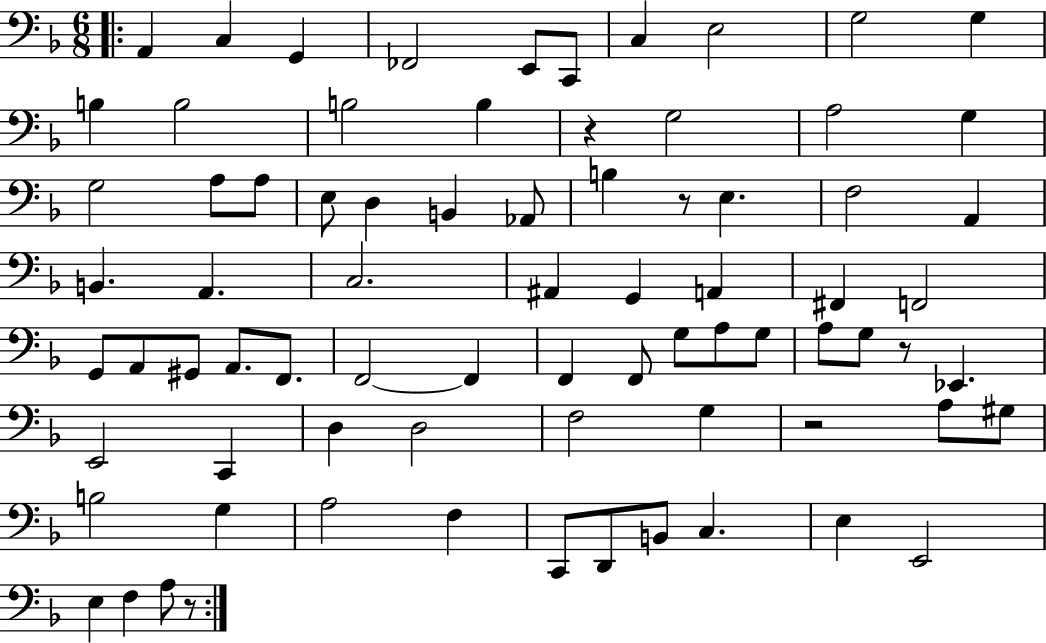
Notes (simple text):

A2/q C3/q G2/q Fb2/h E2/e C2/e C3/q E3/h G3/h G3/q B3/q B3/h B3/h B3/q R/q G3/h A3/h G3/q G3/h A3/e A3/e E3/e D3/q B2/q Ab2/e B3/q R/e E3/q. F3/h A2/q B2/q. A2/q. C3/h. A#2/q G2/q A2/q F#2/q F2/h G2/e A2/e G#2/e A2/e. F2/e. F2/h F2/q F2/q F2/e G3/e A3/e G3/e A3/e G3/e R/e Eb2/q. E2/h C2/q D3/q D3/h F3/h G3/q R/h A3/e G#3/e B3/h G3/q A3/h F3/q C2/e D2/e B2/e C3/q. E3/q E2/h E3/q F3/q A3/e R/e